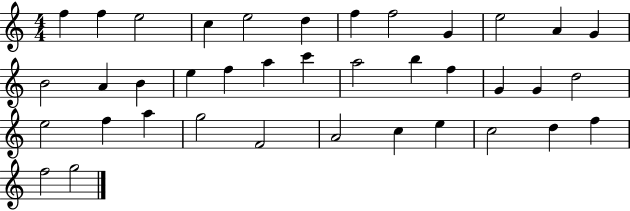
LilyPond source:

{
  \clef treble
  \numericTimeSignature
  \time 4/4
  \key c \major
  f''4 f''4 e''2 | c''4 e''2 d''4 | f''4 f''2 g'4 | e''2 a'4 g'4 | \break b'2 a'4 b'4 | e''4 f''4 a''4 c'''4 | a''2 b''4 f''4 | g'4 g'4 d''2 | \break e''2 f''4 a''4 | g''2 f'2 | a'2 c''4 e''4 | c''2 d''4 f''4 | \break f''2 g''2 | \bar "|."
}